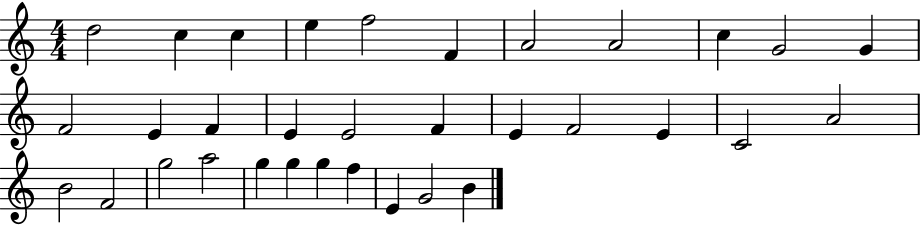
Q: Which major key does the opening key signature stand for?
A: C major